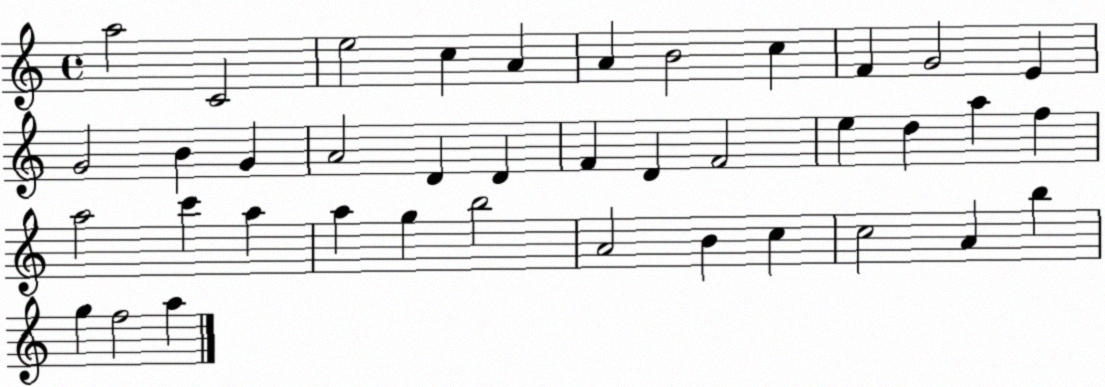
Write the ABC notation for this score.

X:1
T:
M:C
L:1/8
K:C
a4 C4 | e4 c2 A2 | A2 B4 c2 | F2 G4 E2 |
G4 B2 G2 | A4 D2 D2 | F2 D2 F4 | e2 d2 a2 f2 |
a4 c'2 a2 | a2 g2 b4 | A4 B2 c2 | c4 A2 b2 |
g2 f4 a2 |]